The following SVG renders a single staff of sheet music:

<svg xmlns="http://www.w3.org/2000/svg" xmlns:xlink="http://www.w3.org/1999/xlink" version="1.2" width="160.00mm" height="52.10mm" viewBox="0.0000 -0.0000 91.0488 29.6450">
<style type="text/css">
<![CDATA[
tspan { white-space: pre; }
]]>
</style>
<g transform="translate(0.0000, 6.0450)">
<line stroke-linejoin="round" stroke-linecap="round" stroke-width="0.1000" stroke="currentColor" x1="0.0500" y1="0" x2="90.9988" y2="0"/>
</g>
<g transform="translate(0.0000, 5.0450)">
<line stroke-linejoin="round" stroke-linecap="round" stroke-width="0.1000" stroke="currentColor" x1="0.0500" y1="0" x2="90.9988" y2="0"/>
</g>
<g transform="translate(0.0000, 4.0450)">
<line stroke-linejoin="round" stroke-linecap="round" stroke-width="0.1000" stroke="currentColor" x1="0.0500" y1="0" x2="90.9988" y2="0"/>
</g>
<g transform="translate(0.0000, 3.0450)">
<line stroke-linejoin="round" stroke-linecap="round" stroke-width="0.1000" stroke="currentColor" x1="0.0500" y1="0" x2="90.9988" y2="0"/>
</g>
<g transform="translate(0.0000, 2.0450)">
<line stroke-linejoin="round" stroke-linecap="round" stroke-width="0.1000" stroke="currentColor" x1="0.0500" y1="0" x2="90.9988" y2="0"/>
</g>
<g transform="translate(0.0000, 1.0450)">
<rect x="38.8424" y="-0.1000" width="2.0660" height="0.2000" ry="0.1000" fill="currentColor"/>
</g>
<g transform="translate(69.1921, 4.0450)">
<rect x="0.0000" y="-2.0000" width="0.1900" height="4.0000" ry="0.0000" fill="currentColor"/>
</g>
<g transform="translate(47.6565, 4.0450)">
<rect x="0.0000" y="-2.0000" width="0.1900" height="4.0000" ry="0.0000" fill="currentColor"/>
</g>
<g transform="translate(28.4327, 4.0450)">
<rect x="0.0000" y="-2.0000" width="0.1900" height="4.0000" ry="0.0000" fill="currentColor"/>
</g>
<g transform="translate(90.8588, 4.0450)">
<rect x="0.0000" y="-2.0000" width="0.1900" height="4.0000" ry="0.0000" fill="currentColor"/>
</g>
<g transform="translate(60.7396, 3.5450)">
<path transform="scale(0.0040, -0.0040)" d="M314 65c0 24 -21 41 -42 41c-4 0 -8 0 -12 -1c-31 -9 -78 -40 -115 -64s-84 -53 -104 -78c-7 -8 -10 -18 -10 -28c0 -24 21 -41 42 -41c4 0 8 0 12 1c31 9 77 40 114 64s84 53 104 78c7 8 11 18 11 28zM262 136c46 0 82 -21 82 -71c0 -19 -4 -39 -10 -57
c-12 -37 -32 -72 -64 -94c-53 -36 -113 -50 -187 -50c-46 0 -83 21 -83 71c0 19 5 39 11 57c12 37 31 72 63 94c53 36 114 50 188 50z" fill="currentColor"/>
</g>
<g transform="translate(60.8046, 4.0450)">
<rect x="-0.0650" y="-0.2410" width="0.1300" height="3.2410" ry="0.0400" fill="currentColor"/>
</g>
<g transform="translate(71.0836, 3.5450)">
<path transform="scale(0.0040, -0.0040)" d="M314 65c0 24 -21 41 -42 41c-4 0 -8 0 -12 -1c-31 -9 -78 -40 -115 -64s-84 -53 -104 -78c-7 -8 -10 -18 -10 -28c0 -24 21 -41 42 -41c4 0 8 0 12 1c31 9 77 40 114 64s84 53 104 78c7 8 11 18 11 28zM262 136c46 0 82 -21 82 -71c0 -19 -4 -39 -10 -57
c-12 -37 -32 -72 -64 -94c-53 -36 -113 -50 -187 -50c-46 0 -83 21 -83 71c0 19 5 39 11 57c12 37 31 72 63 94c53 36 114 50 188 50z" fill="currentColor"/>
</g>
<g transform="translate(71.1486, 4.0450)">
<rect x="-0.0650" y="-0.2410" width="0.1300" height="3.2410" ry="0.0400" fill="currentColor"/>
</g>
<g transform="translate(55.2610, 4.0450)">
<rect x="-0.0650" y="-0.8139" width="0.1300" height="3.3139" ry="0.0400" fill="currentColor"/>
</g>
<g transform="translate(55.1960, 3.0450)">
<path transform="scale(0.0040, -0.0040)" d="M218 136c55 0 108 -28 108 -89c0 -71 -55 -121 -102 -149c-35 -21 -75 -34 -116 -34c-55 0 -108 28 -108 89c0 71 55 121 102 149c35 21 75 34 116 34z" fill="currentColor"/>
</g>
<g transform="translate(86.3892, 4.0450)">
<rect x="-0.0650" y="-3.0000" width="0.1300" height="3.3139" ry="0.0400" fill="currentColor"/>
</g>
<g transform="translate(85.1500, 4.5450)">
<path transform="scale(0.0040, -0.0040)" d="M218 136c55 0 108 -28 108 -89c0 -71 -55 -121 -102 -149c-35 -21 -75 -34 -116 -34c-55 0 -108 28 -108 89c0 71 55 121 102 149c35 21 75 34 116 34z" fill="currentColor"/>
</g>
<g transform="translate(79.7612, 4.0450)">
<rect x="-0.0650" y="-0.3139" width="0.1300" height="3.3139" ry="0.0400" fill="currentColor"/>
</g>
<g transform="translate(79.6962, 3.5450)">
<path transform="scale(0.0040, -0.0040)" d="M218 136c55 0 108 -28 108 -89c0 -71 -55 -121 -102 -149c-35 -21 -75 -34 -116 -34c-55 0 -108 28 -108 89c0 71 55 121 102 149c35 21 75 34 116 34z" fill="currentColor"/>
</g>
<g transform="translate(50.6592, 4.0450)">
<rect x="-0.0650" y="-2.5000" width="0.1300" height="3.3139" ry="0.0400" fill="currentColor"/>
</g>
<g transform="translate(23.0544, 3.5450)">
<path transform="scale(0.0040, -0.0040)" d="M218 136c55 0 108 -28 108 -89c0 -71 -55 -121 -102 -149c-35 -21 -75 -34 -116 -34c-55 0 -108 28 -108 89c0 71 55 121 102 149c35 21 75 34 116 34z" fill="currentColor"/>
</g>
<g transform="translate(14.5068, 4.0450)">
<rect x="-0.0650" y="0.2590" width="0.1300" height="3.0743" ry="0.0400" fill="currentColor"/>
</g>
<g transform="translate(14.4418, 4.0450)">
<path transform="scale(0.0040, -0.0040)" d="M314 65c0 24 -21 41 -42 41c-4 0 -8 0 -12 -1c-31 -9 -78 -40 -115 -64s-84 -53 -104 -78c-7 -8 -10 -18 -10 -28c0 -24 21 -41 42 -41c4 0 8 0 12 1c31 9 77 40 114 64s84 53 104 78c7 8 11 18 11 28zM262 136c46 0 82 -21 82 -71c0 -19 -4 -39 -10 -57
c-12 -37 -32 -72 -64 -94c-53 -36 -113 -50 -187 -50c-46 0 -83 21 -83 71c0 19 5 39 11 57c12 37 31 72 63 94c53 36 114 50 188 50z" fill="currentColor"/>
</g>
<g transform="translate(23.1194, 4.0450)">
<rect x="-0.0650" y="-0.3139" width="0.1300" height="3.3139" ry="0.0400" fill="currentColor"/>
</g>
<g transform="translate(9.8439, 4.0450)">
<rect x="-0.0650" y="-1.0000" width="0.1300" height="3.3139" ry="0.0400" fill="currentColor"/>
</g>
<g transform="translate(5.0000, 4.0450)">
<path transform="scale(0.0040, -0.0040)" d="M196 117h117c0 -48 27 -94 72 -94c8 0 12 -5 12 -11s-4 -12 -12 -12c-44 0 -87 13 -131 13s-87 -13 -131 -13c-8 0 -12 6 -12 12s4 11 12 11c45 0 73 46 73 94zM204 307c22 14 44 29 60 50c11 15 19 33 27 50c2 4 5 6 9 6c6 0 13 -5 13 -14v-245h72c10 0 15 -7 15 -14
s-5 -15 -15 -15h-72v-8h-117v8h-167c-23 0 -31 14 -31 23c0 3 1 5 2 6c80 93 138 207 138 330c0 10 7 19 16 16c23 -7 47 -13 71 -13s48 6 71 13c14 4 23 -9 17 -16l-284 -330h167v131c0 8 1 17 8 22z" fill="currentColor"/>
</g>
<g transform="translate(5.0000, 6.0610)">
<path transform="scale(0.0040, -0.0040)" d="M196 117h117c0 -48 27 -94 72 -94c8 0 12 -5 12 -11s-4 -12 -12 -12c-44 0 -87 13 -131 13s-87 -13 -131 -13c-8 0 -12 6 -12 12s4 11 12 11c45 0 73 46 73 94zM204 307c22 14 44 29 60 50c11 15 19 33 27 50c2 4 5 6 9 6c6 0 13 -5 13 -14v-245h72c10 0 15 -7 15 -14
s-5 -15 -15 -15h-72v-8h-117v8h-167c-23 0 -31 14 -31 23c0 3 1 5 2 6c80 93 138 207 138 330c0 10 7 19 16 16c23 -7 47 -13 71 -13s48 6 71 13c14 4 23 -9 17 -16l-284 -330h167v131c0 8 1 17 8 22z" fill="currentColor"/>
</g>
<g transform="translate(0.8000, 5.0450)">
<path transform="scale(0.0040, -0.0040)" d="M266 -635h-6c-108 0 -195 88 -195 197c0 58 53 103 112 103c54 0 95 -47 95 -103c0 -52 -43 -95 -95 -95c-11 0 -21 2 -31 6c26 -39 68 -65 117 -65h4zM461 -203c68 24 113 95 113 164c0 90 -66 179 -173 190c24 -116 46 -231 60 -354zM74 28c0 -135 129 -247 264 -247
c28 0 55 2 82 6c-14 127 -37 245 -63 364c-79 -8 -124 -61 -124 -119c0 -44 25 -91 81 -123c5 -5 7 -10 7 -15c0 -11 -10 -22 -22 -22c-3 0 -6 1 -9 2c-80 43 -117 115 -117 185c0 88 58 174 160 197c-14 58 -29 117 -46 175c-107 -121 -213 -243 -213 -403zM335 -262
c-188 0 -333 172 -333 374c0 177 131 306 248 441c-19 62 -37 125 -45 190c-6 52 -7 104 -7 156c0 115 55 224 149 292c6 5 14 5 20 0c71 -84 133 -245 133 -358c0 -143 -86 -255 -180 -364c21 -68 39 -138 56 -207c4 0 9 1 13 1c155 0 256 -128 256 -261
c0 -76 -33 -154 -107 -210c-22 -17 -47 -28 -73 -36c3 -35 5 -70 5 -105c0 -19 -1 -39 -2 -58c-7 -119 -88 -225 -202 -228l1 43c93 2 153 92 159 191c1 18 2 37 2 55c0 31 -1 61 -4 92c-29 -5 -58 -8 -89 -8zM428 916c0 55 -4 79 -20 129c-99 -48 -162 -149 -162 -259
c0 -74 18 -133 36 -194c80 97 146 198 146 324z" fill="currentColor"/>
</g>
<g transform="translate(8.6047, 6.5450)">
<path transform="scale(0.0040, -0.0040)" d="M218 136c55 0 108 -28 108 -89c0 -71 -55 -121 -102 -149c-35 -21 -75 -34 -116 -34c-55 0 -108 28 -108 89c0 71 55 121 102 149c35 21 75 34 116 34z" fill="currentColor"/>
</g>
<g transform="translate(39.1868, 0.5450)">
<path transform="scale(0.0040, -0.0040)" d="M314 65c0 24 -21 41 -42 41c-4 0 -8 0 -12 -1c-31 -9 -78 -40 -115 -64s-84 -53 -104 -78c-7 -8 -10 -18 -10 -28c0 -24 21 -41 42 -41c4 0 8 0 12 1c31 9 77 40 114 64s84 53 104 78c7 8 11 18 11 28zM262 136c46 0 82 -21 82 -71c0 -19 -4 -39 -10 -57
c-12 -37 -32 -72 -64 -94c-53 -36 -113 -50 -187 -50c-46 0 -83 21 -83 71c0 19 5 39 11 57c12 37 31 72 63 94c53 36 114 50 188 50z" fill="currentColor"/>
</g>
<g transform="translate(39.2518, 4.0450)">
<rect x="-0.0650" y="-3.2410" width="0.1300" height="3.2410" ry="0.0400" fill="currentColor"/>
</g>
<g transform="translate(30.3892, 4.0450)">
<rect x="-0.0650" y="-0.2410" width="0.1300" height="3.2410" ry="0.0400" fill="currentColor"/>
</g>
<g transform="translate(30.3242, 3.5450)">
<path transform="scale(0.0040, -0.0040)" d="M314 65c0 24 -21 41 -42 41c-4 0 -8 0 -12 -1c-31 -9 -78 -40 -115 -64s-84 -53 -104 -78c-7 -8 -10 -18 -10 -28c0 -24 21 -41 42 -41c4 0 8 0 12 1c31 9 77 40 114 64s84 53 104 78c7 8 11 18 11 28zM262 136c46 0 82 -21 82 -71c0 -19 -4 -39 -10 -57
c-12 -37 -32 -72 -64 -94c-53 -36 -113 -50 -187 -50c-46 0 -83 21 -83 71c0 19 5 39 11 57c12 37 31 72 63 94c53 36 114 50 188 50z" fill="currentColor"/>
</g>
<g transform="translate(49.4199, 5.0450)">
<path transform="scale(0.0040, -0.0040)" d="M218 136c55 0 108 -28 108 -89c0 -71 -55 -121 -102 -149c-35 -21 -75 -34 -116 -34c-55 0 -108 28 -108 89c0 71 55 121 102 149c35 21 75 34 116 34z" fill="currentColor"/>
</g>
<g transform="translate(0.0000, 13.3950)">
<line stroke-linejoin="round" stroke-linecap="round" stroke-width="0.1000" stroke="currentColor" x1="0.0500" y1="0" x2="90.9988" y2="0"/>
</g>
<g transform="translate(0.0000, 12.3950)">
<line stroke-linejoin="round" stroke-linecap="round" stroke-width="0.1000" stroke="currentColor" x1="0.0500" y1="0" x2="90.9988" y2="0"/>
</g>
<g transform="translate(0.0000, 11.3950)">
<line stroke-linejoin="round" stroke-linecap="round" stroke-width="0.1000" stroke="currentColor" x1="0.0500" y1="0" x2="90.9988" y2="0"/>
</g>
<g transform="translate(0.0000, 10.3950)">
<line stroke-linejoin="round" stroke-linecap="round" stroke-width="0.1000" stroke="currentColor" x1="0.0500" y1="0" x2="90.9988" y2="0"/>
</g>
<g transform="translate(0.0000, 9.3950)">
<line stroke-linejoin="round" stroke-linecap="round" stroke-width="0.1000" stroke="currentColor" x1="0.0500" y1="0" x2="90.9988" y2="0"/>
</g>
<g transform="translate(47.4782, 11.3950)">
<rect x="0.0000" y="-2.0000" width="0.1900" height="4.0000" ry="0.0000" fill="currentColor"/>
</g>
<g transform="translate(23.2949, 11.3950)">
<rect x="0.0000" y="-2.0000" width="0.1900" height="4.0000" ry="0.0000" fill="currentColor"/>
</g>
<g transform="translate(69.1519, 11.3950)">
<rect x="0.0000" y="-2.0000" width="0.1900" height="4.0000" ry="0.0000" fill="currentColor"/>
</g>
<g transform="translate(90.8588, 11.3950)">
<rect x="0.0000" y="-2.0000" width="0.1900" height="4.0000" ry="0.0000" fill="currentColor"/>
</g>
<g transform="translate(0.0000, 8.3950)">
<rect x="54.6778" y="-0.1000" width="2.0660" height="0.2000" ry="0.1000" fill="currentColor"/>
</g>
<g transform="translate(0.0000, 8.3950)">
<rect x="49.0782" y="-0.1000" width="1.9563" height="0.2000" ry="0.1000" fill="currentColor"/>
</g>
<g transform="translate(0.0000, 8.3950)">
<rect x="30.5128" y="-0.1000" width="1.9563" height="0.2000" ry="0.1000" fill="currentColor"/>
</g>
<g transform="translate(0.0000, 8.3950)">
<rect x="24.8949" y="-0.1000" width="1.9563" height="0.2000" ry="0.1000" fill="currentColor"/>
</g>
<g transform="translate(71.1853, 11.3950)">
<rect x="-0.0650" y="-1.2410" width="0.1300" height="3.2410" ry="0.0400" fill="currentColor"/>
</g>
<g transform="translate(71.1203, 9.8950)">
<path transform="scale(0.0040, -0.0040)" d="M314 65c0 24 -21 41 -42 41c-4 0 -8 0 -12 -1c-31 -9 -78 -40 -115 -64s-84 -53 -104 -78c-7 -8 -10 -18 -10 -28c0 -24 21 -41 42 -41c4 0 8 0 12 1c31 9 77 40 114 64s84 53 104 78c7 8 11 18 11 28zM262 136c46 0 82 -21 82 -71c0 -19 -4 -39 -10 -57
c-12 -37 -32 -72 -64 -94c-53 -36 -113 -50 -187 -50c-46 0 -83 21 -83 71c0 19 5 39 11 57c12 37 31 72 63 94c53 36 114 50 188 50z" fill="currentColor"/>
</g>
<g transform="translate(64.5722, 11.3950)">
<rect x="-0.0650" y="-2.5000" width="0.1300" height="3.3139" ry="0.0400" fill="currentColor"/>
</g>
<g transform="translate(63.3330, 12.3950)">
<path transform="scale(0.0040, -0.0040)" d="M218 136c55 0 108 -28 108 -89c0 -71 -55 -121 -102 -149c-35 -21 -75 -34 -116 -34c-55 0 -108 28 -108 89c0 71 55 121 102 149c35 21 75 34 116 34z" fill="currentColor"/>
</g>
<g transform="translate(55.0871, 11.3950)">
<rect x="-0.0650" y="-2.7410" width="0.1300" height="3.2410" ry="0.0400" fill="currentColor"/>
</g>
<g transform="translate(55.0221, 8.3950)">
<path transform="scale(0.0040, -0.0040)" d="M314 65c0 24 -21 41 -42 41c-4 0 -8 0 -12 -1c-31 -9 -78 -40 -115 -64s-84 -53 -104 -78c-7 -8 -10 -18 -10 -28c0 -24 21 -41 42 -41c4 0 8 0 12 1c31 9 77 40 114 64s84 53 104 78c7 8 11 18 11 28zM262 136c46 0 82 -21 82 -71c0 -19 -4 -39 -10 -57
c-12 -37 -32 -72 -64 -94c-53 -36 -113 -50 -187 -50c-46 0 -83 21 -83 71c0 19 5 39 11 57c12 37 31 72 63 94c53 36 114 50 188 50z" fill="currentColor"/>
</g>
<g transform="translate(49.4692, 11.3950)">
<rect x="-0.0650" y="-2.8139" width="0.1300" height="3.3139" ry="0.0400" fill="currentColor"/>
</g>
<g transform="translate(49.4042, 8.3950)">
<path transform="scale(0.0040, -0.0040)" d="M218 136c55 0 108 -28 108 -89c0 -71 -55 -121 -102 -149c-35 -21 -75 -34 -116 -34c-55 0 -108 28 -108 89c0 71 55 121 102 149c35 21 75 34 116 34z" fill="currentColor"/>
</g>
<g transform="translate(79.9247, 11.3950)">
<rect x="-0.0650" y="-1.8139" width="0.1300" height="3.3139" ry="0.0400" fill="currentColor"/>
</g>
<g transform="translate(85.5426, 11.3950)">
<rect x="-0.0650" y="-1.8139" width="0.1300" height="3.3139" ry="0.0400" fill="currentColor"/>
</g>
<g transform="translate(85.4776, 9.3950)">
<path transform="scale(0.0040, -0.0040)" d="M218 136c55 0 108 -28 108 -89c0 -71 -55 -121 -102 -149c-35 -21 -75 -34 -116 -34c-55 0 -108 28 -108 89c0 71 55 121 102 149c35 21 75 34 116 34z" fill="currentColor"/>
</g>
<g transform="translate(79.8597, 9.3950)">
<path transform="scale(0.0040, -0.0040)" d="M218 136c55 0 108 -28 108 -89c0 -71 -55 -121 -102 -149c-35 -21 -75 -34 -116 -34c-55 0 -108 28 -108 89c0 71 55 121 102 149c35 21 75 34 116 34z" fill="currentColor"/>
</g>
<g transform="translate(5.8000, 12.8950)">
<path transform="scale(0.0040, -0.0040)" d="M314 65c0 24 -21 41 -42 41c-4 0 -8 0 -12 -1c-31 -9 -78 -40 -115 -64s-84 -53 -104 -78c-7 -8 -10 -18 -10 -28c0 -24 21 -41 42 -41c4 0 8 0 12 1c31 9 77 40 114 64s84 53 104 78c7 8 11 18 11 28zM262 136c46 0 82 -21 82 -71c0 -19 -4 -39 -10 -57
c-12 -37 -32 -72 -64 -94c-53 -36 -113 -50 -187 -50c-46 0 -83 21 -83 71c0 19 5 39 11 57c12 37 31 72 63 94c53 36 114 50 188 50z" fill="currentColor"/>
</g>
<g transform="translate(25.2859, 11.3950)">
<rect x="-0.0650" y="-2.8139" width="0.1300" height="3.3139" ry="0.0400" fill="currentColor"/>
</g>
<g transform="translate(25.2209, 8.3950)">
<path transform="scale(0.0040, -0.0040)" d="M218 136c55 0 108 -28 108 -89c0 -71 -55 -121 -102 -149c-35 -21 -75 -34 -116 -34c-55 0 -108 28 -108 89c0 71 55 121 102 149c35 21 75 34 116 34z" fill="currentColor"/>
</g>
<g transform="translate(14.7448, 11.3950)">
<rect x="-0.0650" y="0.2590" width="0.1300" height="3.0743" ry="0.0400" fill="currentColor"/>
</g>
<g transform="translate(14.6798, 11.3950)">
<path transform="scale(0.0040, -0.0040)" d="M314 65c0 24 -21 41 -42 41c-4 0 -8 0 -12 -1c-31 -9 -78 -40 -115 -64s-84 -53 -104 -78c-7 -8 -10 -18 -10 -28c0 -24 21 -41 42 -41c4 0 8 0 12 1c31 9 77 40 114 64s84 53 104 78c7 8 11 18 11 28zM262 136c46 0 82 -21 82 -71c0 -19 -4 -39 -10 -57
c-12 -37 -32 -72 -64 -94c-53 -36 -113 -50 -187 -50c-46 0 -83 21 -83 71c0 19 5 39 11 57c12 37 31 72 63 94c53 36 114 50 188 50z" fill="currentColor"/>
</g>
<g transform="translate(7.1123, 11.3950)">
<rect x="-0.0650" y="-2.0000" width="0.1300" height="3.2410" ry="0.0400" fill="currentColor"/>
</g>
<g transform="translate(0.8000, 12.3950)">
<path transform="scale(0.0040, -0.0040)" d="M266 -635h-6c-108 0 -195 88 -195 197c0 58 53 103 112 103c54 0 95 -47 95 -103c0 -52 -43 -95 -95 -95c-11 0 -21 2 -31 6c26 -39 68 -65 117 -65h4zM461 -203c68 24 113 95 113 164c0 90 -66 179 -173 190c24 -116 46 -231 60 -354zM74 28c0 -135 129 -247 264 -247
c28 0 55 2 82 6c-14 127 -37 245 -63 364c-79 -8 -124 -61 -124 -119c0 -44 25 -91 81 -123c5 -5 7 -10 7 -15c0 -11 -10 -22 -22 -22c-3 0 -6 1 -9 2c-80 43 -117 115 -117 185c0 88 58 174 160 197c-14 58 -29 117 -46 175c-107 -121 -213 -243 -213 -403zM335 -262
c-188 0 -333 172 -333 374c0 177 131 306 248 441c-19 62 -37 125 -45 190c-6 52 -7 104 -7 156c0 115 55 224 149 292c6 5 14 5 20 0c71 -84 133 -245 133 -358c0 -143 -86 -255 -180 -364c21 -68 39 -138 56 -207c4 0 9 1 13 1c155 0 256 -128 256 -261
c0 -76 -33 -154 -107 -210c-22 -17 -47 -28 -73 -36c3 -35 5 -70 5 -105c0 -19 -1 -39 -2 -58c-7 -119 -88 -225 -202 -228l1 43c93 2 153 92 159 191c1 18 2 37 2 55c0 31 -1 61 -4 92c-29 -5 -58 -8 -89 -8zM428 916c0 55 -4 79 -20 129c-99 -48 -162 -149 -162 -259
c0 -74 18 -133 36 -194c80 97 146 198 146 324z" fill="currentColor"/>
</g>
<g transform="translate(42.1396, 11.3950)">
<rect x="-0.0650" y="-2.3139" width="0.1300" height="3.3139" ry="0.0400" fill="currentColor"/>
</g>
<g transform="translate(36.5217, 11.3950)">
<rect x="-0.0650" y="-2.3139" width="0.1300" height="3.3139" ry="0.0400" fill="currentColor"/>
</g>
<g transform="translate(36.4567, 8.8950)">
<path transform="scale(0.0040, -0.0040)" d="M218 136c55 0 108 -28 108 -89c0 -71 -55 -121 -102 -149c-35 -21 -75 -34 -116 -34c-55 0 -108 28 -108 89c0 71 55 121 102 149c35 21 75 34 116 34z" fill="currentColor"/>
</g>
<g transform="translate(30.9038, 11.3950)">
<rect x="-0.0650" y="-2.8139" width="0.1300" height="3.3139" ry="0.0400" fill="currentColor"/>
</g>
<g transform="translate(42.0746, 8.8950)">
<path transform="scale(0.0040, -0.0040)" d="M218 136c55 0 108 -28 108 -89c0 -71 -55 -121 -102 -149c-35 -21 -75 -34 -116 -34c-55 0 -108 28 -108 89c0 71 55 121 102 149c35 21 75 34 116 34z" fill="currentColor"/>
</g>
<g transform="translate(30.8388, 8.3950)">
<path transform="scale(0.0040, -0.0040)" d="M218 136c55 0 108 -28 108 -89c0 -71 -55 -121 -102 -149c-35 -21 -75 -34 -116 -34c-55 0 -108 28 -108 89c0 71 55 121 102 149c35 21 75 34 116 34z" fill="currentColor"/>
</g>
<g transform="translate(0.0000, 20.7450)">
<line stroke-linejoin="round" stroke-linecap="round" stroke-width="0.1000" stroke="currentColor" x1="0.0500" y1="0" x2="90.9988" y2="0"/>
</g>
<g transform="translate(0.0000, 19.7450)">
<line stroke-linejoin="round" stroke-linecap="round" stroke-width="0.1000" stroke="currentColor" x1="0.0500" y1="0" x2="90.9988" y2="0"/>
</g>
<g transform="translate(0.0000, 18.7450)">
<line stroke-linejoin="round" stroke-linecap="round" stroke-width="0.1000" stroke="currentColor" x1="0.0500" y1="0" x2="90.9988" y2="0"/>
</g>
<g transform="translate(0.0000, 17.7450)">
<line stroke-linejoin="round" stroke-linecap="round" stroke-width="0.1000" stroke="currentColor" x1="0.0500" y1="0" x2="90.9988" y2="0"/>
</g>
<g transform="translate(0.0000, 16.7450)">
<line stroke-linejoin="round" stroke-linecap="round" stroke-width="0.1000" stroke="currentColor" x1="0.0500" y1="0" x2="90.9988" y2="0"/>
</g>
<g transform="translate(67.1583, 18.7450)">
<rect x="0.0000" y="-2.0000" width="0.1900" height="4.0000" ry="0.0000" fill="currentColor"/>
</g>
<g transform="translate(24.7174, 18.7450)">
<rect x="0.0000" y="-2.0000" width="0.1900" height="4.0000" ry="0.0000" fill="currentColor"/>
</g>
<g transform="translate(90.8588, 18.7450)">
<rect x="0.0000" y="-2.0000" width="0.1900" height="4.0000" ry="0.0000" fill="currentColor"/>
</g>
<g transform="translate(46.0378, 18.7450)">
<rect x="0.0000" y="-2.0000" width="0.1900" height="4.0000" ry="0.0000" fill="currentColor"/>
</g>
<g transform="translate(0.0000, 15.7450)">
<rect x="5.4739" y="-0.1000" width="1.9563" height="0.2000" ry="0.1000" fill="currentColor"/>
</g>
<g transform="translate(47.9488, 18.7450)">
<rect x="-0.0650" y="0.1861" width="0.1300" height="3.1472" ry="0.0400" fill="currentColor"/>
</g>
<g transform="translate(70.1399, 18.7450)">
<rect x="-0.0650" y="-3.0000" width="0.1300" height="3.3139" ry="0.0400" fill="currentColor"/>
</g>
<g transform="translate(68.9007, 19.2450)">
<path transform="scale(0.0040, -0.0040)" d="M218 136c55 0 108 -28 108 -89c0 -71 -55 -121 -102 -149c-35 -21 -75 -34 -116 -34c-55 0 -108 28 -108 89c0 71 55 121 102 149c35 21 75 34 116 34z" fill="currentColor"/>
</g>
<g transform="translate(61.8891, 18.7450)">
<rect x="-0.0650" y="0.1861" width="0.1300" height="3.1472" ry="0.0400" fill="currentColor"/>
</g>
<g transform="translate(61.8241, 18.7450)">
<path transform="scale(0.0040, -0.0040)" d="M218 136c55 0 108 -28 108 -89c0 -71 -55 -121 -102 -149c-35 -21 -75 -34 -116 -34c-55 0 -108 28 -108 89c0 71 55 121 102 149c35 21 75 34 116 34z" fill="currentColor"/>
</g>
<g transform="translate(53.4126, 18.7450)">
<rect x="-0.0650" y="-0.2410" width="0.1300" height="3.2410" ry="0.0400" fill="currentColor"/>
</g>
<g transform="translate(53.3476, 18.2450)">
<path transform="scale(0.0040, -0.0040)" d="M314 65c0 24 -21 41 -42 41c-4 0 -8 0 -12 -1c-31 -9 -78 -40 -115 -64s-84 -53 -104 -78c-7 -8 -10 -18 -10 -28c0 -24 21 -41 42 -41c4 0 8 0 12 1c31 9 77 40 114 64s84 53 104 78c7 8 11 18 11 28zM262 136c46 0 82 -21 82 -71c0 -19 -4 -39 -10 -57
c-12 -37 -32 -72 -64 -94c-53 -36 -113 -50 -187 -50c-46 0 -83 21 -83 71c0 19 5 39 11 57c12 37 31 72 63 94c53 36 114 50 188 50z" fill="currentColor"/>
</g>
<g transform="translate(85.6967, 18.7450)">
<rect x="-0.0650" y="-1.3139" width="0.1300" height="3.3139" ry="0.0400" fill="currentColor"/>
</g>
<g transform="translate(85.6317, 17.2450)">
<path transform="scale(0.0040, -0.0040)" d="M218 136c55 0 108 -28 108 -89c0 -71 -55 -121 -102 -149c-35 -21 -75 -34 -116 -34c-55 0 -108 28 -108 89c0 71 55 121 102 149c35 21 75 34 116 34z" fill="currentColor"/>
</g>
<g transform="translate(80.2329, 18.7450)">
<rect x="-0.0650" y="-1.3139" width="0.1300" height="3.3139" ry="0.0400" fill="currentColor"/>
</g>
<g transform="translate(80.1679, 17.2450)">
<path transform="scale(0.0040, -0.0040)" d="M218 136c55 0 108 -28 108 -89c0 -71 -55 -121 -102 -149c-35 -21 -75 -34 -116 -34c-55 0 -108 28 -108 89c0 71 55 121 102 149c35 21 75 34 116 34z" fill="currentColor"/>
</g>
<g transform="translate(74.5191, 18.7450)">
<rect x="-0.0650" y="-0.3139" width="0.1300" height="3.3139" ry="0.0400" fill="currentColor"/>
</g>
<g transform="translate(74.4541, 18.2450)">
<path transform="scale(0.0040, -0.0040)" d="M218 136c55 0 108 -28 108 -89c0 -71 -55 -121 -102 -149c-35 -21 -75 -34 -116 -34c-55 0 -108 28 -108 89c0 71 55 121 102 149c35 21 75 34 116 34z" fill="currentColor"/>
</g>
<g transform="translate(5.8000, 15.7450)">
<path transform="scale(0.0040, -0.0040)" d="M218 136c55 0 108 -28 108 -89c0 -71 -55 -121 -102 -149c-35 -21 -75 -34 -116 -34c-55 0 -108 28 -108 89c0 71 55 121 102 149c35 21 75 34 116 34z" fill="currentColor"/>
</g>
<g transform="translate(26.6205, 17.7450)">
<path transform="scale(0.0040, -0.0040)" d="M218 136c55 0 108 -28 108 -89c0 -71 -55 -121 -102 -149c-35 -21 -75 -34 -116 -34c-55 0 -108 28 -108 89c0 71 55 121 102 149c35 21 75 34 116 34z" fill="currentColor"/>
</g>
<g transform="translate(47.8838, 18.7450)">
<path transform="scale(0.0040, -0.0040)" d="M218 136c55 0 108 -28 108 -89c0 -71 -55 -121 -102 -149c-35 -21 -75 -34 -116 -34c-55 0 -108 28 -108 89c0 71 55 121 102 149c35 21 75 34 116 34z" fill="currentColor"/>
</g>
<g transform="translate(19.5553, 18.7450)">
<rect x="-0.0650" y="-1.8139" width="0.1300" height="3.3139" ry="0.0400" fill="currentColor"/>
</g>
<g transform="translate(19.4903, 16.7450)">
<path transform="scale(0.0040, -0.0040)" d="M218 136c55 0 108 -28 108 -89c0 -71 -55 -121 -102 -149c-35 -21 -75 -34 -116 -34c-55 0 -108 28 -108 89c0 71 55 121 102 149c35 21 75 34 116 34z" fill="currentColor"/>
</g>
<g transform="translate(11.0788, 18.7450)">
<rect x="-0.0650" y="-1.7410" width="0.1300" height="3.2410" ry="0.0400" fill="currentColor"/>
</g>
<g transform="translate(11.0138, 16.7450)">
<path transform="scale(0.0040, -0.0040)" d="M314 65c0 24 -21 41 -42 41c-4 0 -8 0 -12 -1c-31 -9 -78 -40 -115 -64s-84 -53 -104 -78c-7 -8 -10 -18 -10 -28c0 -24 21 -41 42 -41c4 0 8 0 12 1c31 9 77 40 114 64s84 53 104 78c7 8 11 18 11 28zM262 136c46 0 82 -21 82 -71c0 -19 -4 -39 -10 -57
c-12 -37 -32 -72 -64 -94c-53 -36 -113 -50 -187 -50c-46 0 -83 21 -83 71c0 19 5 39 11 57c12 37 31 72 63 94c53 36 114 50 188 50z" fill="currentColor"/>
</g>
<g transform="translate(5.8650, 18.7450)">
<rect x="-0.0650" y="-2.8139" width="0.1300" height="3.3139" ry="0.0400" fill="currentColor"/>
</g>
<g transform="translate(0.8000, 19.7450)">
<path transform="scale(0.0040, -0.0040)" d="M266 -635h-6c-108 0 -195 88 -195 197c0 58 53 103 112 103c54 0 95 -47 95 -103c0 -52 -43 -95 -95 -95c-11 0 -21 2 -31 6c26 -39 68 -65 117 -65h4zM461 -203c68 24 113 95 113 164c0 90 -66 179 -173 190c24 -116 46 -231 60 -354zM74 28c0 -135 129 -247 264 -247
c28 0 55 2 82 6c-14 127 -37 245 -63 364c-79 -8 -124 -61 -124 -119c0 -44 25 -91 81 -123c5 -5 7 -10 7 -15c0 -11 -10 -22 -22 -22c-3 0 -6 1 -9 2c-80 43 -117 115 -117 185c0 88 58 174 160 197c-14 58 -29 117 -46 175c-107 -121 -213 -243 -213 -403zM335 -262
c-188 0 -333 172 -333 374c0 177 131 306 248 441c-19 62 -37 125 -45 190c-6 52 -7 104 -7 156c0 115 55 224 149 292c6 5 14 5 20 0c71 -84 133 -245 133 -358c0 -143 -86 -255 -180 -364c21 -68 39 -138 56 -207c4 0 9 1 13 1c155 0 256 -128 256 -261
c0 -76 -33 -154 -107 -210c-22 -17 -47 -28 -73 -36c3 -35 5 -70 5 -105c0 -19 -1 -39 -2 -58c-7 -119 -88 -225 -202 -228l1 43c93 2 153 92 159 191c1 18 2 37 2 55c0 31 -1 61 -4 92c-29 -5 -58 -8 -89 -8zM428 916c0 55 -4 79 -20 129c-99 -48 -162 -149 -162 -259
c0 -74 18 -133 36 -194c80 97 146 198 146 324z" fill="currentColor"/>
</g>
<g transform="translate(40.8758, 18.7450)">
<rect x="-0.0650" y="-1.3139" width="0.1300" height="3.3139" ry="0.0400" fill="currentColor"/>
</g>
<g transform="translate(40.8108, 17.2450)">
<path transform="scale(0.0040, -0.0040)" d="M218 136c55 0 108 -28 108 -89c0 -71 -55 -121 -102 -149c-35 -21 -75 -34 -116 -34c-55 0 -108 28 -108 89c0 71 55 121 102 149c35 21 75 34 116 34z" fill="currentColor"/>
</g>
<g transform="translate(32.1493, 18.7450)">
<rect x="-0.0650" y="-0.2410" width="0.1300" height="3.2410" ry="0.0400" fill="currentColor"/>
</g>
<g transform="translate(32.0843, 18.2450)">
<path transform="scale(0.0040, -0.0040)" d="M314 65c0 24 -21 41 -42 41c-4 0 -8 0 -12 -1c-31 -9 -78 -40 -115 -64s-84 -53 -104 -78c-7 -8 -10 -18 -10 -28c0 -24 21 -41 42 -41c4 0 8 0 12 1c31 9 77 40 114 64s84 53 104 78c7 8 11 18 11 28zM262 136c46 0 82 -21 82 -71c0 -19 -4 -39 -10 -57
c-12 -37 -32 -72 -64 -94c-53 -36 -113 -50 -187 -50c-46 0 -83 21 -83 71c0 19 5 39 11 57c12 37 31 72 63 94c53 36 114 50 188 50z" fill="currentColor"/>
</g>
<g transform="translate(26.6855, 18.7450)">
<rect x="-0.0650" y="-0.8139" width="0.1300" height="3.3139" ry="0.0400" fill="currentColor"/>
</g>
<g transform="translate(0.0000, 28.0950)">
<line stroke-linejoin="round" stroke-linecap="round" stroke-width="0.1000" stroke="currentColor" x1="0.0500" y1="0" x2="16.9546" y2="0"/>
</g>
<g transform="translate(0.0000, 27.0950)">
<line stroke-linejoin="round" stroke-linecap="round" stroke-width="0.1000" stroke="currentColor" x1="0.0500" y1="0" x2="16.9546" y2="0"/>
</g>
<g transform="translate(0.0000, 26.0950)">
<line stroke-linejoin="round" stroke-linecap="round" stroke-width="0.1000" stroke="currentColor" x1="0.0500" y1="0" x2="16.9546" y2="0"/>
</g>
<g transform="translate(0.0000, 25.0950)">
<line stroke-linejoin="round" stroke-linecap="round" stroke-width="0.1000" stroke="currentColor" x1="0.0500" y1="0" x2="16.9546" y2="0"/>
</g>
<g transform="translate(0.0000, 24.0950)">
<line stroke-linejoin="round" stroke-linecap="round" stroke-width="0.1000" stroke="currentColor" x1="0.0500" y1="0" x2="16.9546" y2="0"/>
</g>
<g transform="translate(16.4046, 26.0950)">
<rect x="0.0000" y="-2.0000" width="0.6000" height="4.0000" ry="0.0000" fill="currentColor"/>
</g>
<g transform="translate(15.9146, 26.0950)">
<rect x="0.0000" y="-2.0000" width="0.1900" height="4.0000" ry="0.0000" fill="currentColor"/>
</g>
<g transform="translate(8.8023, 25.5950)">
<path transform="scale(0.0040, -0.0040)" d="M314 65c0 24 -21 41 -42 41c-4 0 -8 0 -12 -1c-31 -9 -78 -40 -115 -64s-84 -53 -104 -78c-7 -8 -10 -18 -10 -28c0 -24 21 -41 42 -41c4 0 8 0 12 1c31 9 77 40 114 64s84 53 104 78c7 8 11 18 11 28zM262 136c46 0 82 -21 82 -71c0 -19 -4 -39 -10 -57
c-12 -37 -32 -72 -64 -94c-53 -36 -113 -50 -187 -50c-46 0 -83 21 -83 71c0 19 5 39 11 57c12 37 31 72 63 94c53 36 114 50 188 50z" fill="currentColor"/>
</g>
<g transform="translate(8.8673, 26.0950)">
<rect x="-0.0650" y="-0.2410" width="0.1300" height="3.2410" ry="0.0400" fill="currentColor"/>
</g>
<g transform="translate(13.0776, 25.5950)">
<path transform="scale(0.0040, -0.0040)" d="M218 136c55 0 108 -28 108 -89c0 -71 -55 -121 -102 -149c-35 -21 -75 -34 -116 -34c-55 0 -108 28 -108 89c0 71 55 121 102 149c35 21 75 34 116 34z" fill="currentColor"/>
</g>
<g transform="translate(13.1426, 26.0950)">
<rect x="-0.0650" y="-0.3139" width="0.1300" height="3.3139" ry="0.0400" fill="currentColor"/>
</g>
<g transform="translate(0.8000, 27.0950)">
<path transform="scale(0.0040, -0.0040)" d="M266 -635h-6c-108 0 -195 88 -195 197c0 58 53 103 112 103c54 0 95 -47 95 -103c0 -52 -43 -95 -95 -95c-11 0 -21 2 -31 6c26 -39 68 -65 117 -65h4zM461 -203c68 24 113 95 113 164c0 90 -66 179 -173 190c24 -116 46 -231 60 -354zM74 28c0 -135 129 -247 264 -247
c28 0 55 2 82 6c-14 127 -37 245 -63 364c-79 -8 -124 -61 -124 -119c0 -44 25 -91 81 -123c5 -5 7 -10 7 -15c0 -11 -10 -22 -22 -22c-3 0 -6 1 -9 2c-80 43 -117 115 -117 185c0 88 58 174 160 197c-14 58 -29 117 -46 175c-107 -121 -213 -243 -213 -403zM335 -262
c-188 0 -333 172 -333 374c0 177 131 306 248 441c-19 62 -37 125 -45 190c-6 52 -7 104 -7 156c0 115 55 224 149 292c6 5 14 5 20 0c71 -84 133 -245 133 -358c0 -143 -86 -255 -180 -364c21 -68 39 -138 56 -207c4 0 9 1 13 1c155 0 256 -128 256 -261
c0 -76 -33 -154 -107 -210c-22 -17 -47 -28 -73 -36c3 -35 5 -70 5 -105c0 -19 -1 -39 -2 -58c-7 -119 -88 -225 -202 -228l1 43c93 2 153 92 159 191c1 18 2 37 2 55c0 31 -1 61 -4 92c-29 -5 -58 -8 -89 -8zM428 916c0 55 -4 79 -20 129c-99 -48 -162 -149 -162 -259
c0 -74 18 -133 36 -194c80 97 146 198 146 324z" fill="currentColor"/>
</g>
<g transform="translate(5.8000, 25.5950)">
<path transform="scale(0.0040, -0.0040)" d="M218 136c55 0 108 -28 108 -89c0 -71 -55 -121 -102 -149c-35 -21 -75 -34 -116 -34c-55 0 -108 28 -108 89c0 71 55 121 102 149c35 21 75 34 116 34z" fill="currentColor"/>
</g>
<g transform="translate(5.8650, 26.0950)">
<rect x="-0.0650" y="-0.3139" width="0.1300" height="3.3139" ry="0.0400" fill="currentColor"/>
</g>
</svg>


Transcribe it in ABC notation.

X:1
T:
M:4/4
L:1/8
K:C
D2 B4 c2 | c4 b4 | G2 d2 c4 | c4 c2 A2 |
F4 B4 | a2 a2 g2 g2 | a2 a4 G2 | e4 f2 f2 |
a2 f4 f2 | d2 c4 e2 | B2 c4 B2 | A2 c2 e2 e2 |
c2 c4 c2 |]